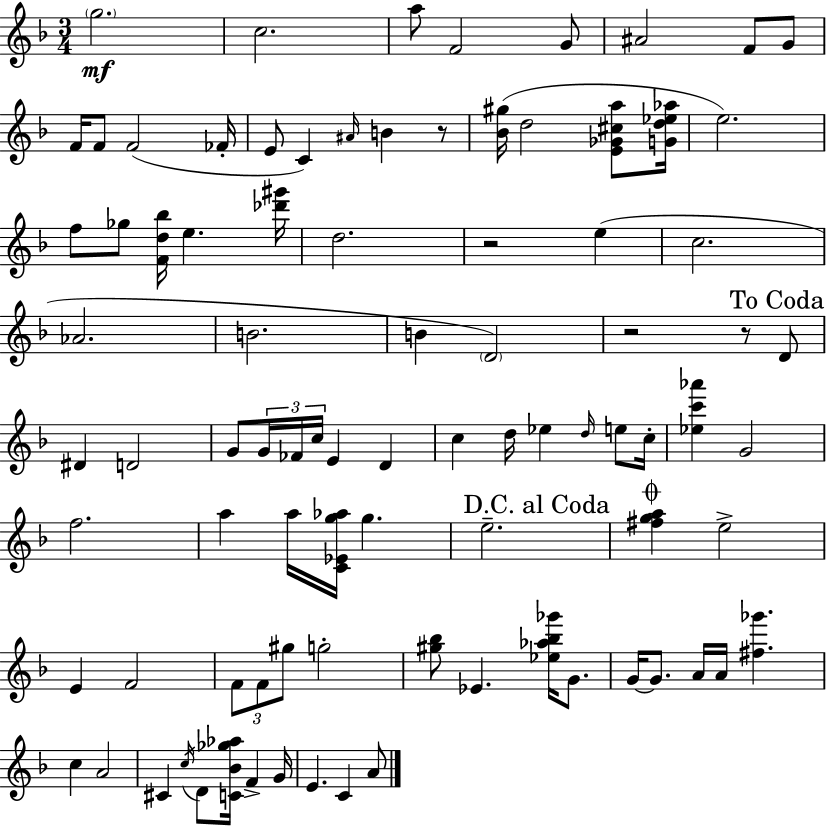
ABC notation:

X:1
T:
M:3/4
L:1/8
K:Dm
!mf!g6 | c6 | a F4 G | ^A4 F G |
F/2 F (F4 ._F/2 | E C2) {^A/2} =B2 z | ([B^g]/2 d4 [E_G^ca] [=Gd_e_a]/2 | e6) |
f _g [Fdb]/2 e3 [_d'^g']/2 | d6 | z4 (e2 | c6 |
_A6 | =B6 | =B2 D4) | z4 z D "^To Coda"|
^D2 =D4 | G (3G/2 _F/2 c/2 E2 D2 | c2 d/2 _e2 {d/2} =e .c/2 | [_ec'_a']2 G4 |
f6 | a2 a/2 [C_Eg_a]/2 g3 | !tenuto!e6 "^D.C. al Coda"| !coda![^fga]2 !accent!e4 |
E2 F4 | (3F F ^g .=g4 | [^gb] _E3 [_e_ab_g']/2 =G3/2 | G/2- G3/2 A/2 A/2 [^f_g']3 |
c2 A4 | ^C2 {/=c/2} D [=CB_g_a]/2 !accent!F2 =G/2 | E3 C2 A |]